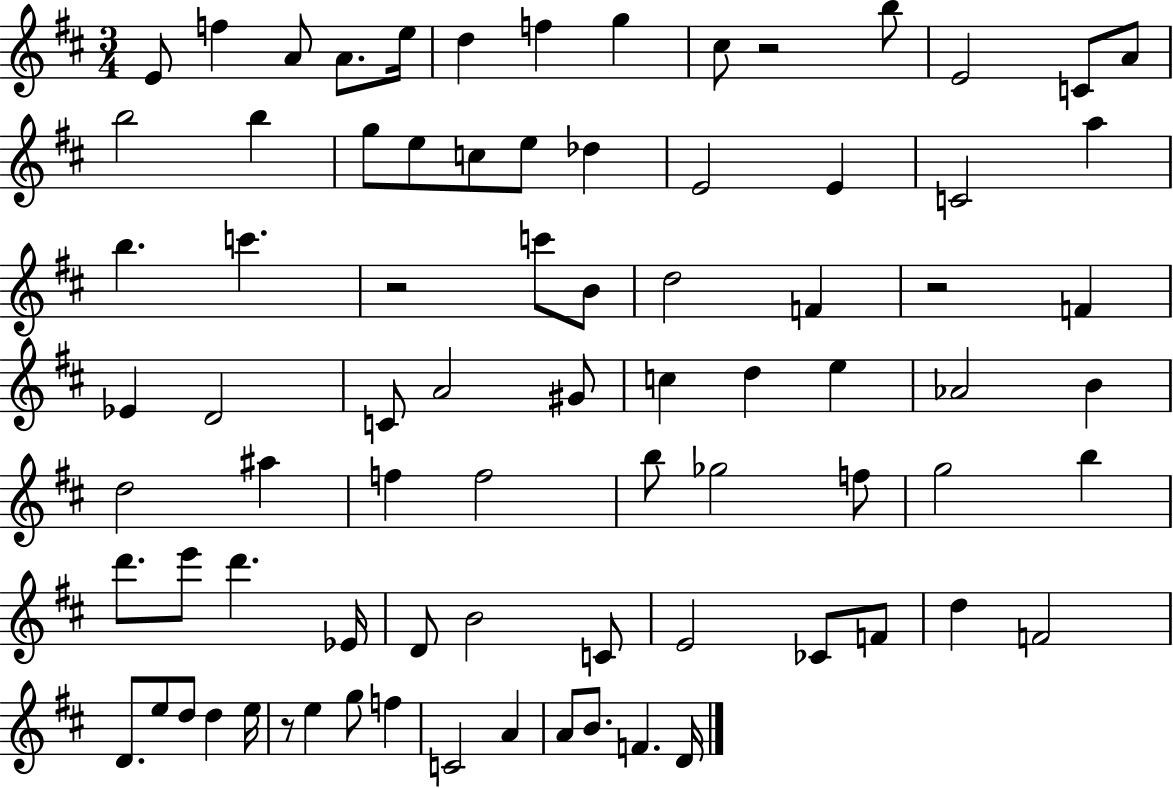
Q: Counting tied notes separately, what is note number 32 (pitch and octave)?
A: Eb4